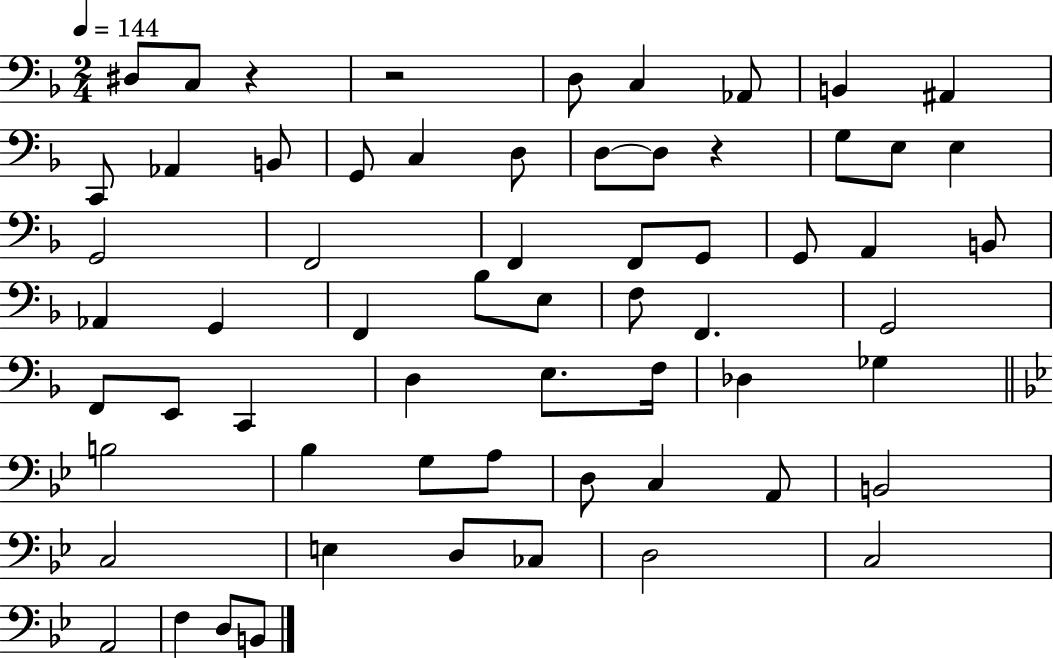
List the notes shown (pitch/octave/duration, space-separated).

D#3/e C3/e R/q R/h D3/e C3/q Ab2/e B2/q A#2/q C2/e Ab2/q B2/e G2/e C3/q D3/e D3/e D3/e R/q G3/e E3/e E3/q G2/h F2/h F2/q F2/e G2/e G2/e A2/q B2/e Ab2/q G2/q F2/q Bb3/e E3/e F3/e F2/q. G2/h F2/e E2/e C2/q D3/q E3/e. F3/s Db3/q Gb3/q B3/h Bb3/q G3/e A3/e D3/e C3/q A2/e B2/h C3/h E3/q D3/e Cb3/e D3/h C3/h A2/h F3/q D3/e B2/e